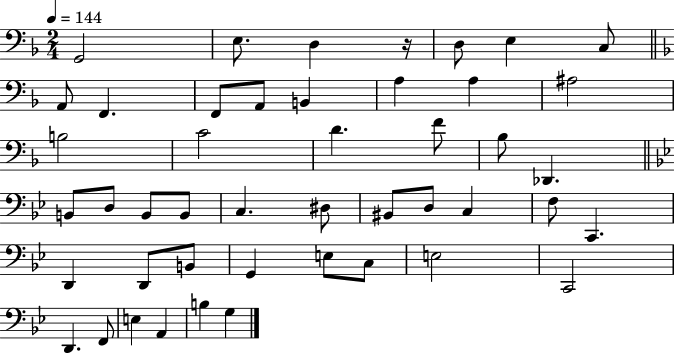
{
  \clef bass
  \numericTimeSignature
  \time 2/4
  \key f \major
  \tempo 4 = 144
  g,2 | e8. d4 r16 | d8 e4 c8 | \bar "||" \break \key f \major a,8 f,4. | f,8 a,8 b,4 | a4 a4 | ais2 | \break b2 | c'2 | d'4. f'8 | bes8 des,4. | \break \bar "||" \break \key bes \major b,8 d8 b,8 b,8 | c4. dis8 | bis,8 d8 c4 | f8 c,4. | \break d,4 d,8 b,8 | g,4 e8 c8 | e2 | c,2 | \break d,4. f,8 | e4 a,4 | b4 g4 | \bar "|."
}